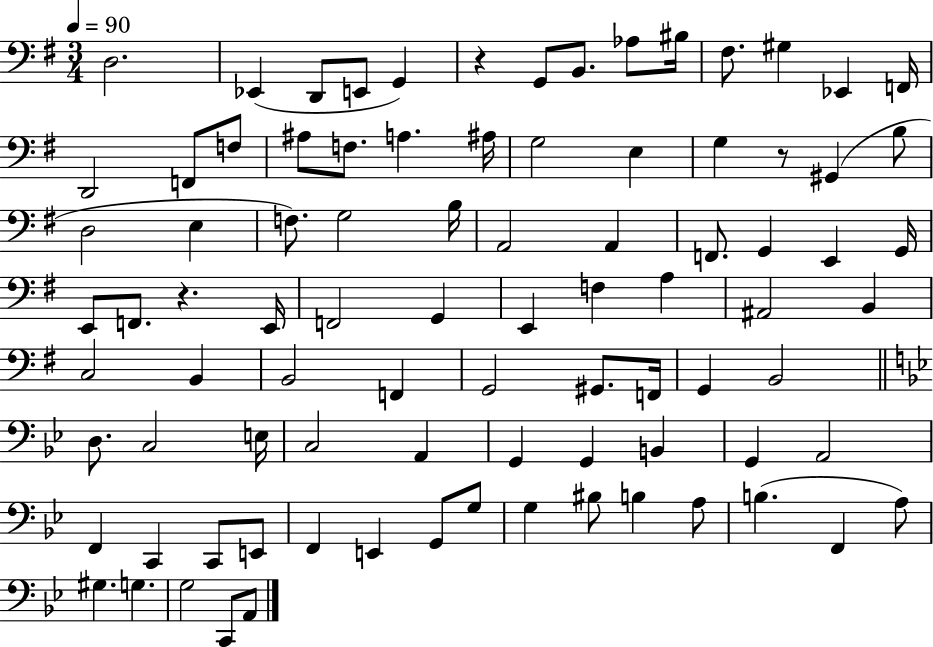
X:1
T:
M:3/4
L:1/8
Q:1/4=90
K:G clef=bass
D,6 | (_E,,2 D,, =E,, G,,2) | z2 G,, B,,3/2 _A, ^B,/2 | F,3/2 ^G,2 _E,,2 =F,,/2 |
D,,4 =F,, =F, | ^A, =F,3/2 =A,3 ^A,/2 | G,4 E,2 | G,2 z (^G,,2 B, |
D,4 E,2 | =F,3/2) G,4 B,/2 | A,,4 A,,2 | =F,,3/2 G,,2 E,,2 G,,/2 |
E,, =F,,3/2 z3 E,,/2 | =F,,4 G,,2 | E,,2 =F,2 A,2 | ^A,,4 B,,2 |
C,4 B,,2 | B,,4 =F,,2 | G,,4 ^G,,3/2 =F,,/2 | G,,2 B,,4 ||
K:Bb clef=bass
D,3/2 C,4 =E,/2 | C,4 A,,2 | G,,2 G,,2 =B,,2 | G,,2 A,,4 |
F,,2 C,,2 C,, =E,, | F,,2 =E,,2 G,, G, | G,2 ^B, =B,2 A, | (=B,3 F,,2 A,) |
^G,3 =G,3 | G,4 C,, A,, |]